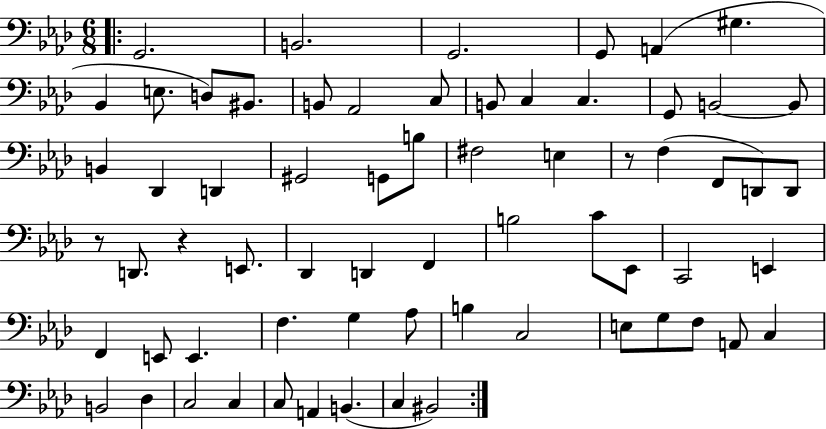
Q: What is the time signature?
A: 6/8